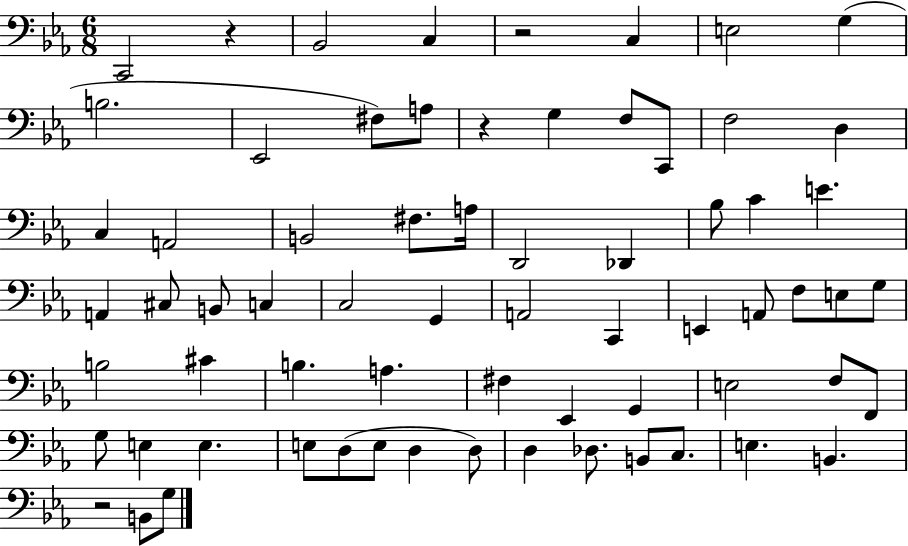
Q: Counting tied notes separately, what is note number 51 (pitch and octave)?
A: E3